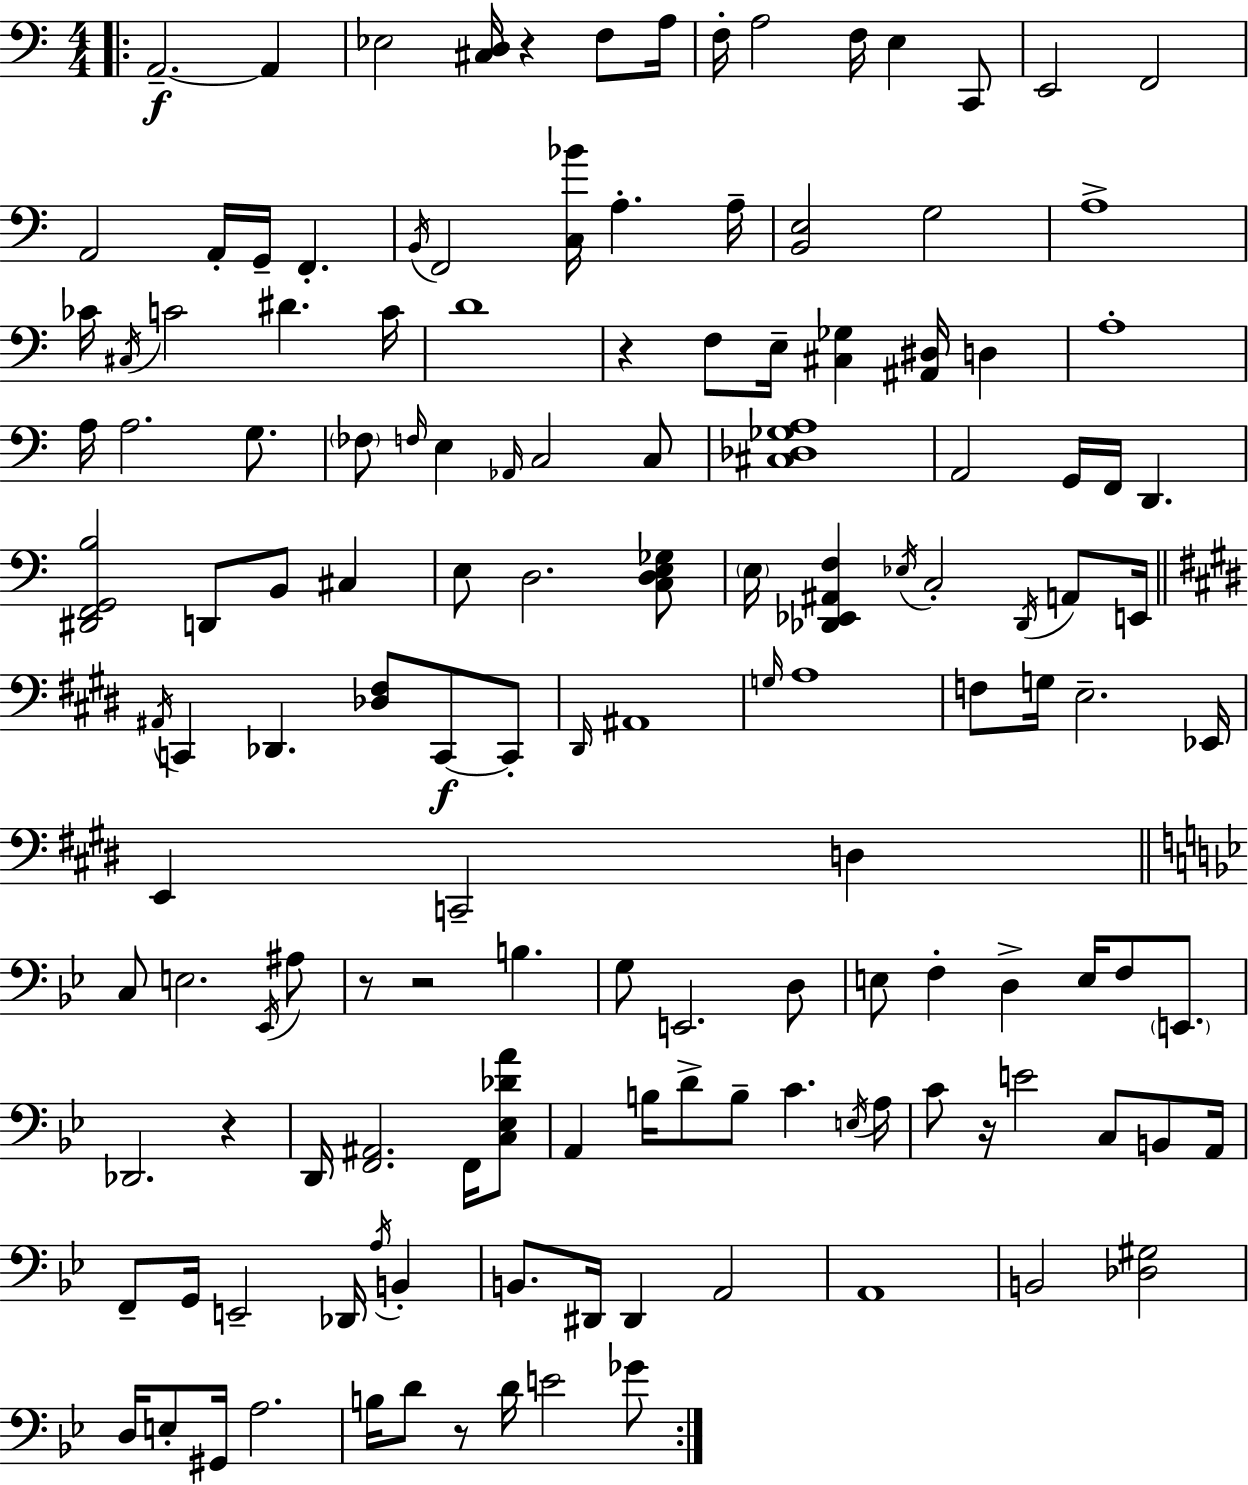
A2/h. A2/q Eb3/h [C#3,D3]/s R/q F3/e A3/s F3/s A3/h F3/s E3/q C2/e E2/h F2/h A2/h A2/s G2/s F2/q. {B2/s} F2/h [C3,Bb4]/s A3/q. A3/s [B2,E3]/h G3/h A3/w Cb4/s {C#3/s} C4/h D#4/q. C4/s D4/w R/q F3/e E3/s [C#3,Gb3]/q [A#2,D#3]/s D3/q A3/w A3/s A3/h. G3/e. Fb3/e {F3/s} E3/q {Ab2/s} C3/h C3/e [C#3,Db3,Gb3,A3]/w A2/h G2/s F2/s D2/q. [D#2,F2,G2,B3]/h D2/e B2/e C#3/q E3/e D3/h. [C3,D3,E3,Gb3]/e E3/s [Db2,Eb2,A#2,F3]/q {Eb3/s} C3/h {Db2/s} A2/e E2/s {A#2/s} C2/q Db2/q. [Db3,F#3]/e C2/e C2/e {D#2/s} A#2/w {G3/s} A3/w F3/e G3/s E3/h. Eb2/s E2/q C2/h D3/q C3/e E3/h. {Eb2/s} A#3/e R/e R/h B3/q. G3/e E2/h. D3/e E3/e F3/q D3/q E3/s F3/e E2/e. Db2/h. R/q D2/s [F2,A#2]/h. F2/s [C3,Eb3,Db4,A4]/e A2/q B3/s D4/e B3/e C4/q. {E3/s} A3/s C4/e R/s E4/h C3/e B2/e A2/s F2/e G2/s E2/h Db2/s {A3/s} B2/q B2/e. D#2/s D#2/q A2/h A2/w B2/h [Db3,G#3]/h D3/s E3/e G#2/s A3/h. B3/s D4/e R/e D4/s E4/h Gb4/e